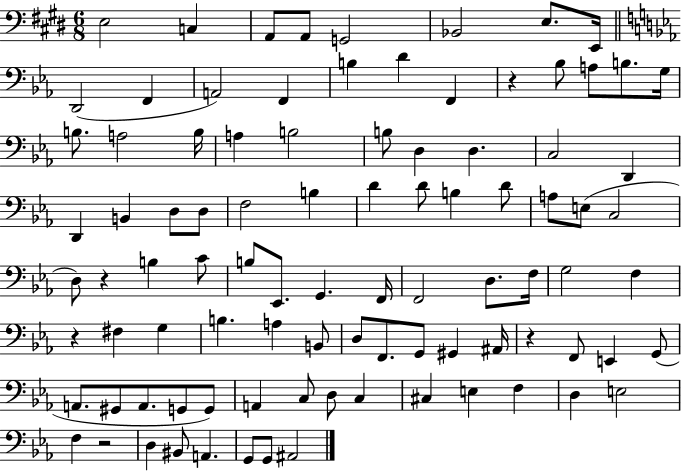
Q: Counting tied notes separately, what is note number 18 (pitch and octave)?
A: B3